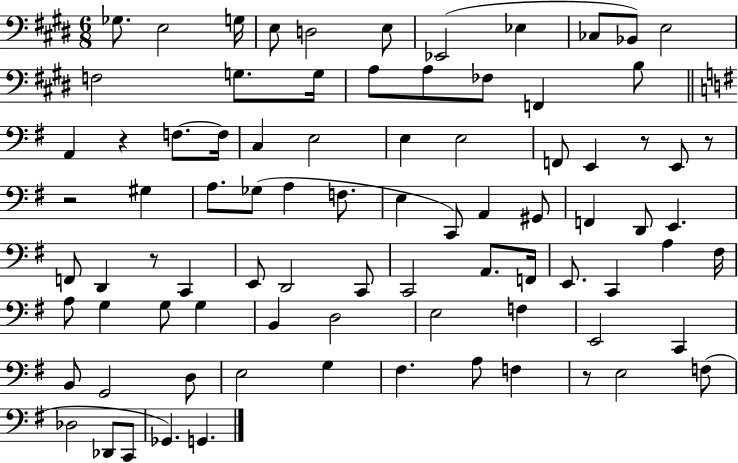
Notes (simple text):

Gb3/e. E3/h G3/s E3/e D3/h E3/e Eb2/h Eb3/q Cb3/e Bb2/e E3/h F3/h G3/e. G3/s A3/e A3/e Fb3/e F2/q B3/e A2/q R/q F3/e. F3/s C3/q E3/h E3/q E3/h F2/e E2/q R/e E2/e R/e R/h G#3/q A3/e. Gb3/e A3/q F3/e. E3/q C2/e A2/q G#2/e F2/q D2/e E2/q. F2/e D2/q R/e C2/q E2/e D2/h C2/e C2/h A2/e. F2/s E2/e. C2/q A3/q F#3/s A3/e G3/q G3/e G3/q B2/q D3/h E3/h F3/q E2/h C2/q B2/e G2/h D3/e E3/h G3/q F#3/q. A3/e F3/q R/e E3/h F3/e Db3/h Db2/e C2/e Gb2/q. G2/q.